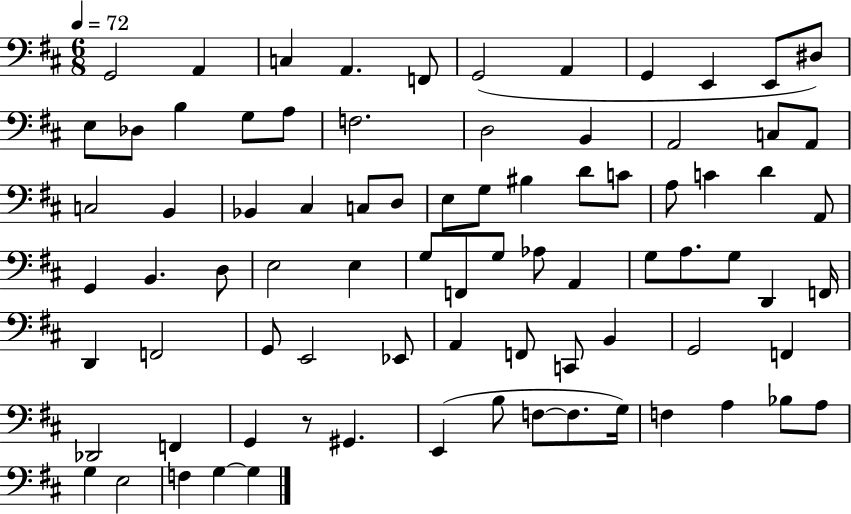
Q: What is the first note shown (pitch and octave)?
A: G2